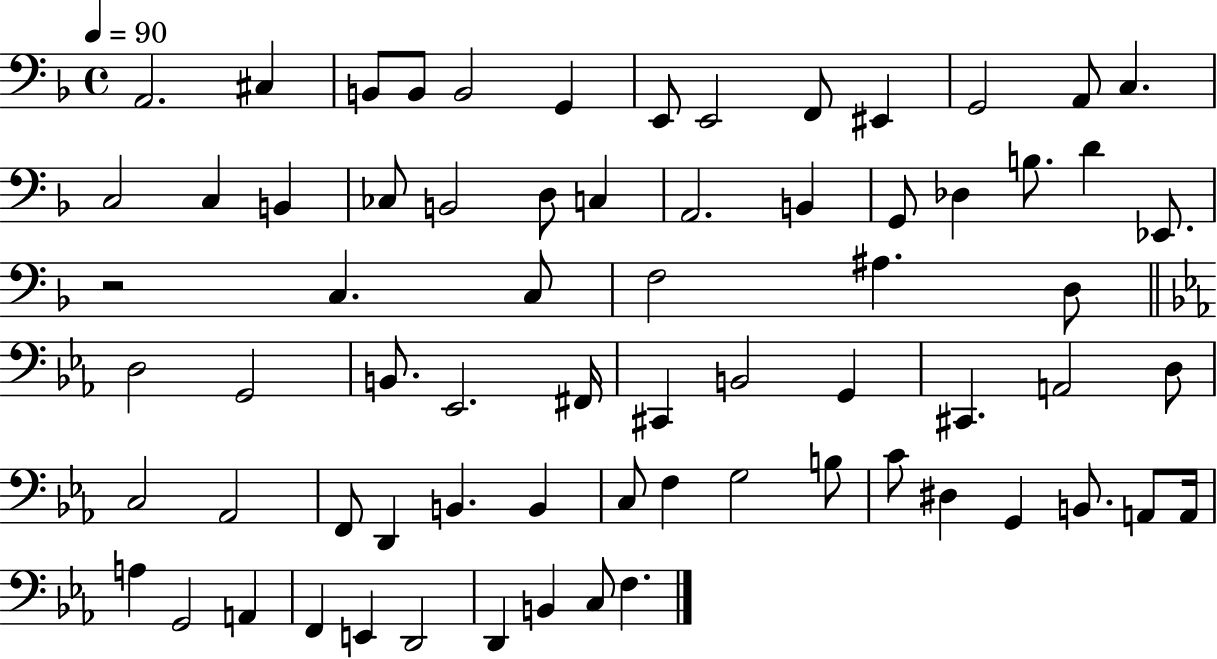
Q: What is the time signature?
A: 4/4